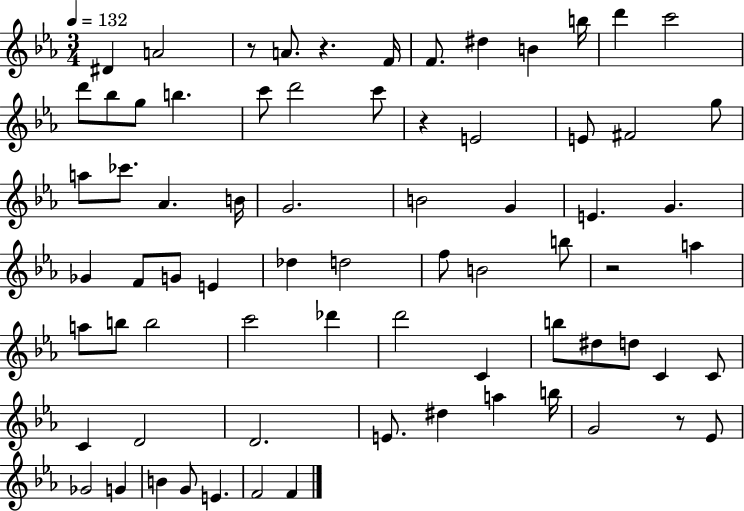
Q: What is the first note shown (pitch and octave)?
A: D#4